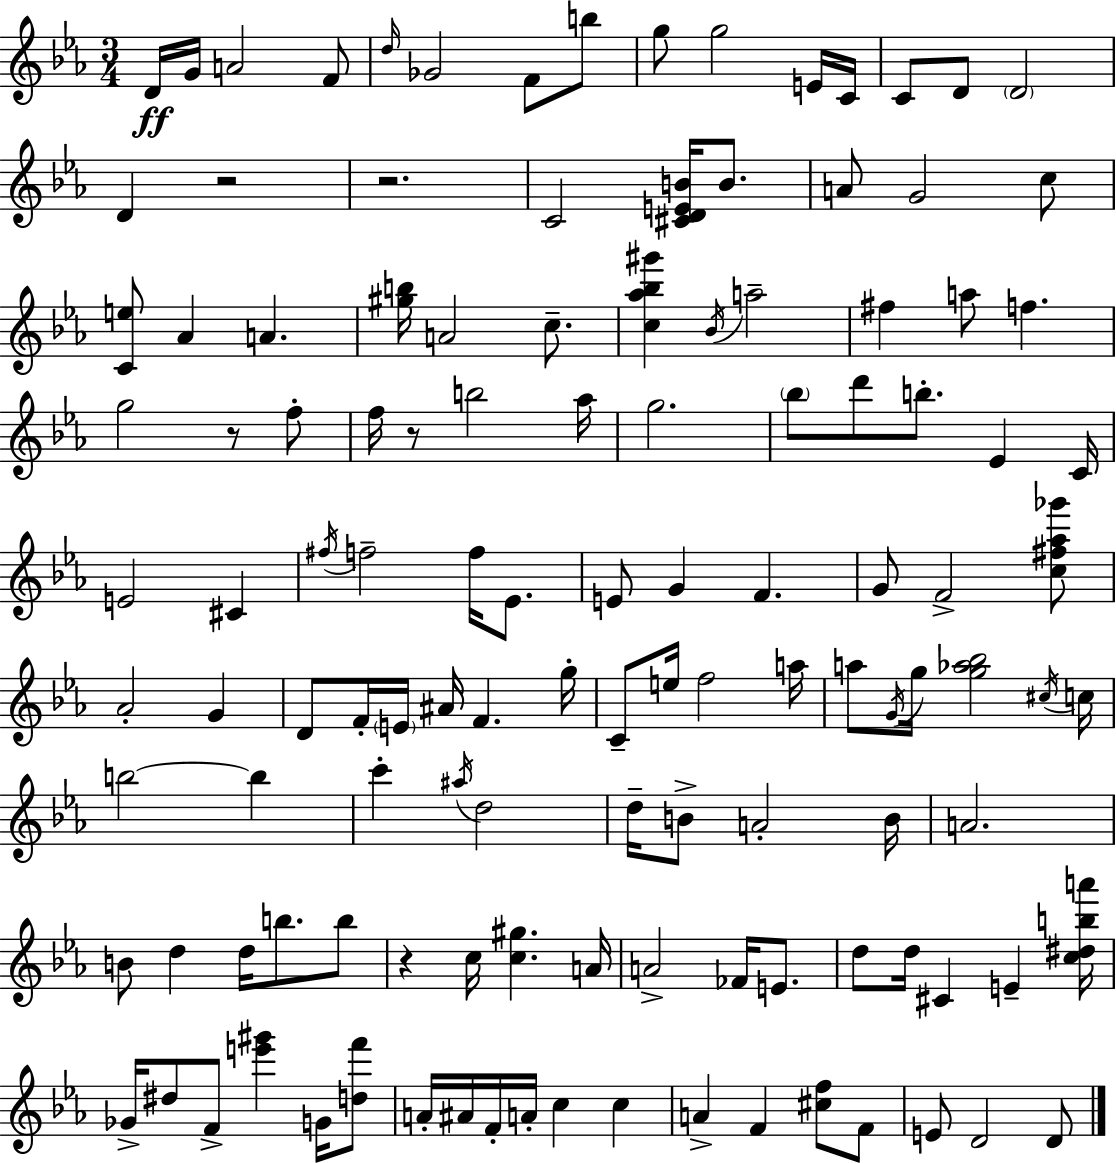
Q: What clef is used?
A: treble